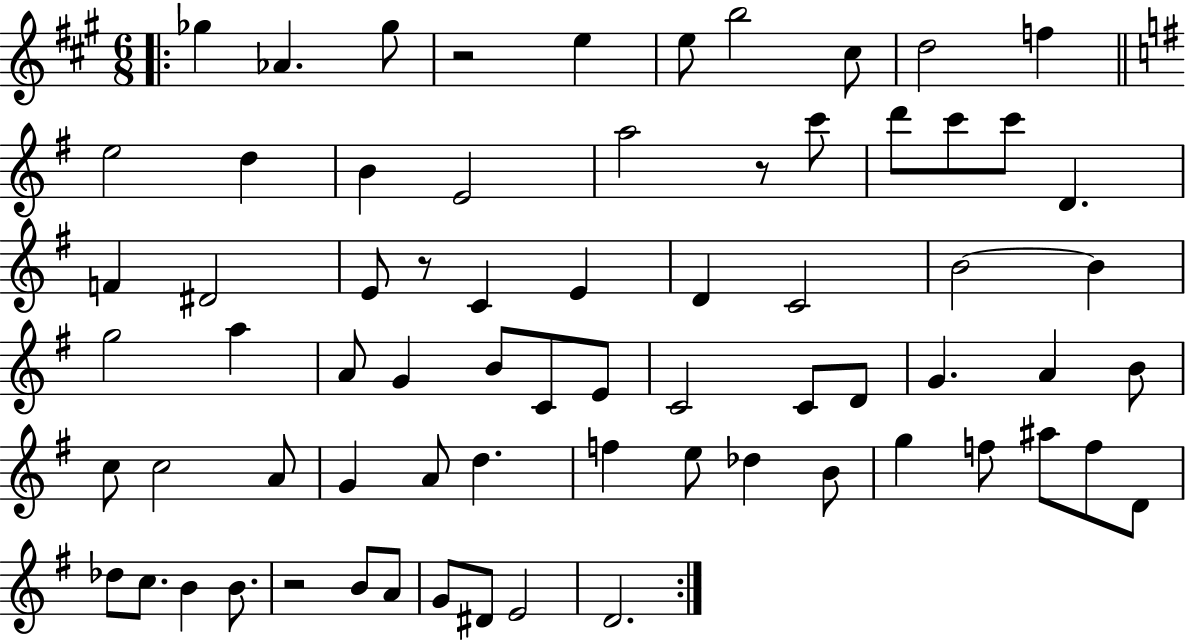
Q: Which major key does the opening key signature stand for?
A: A major